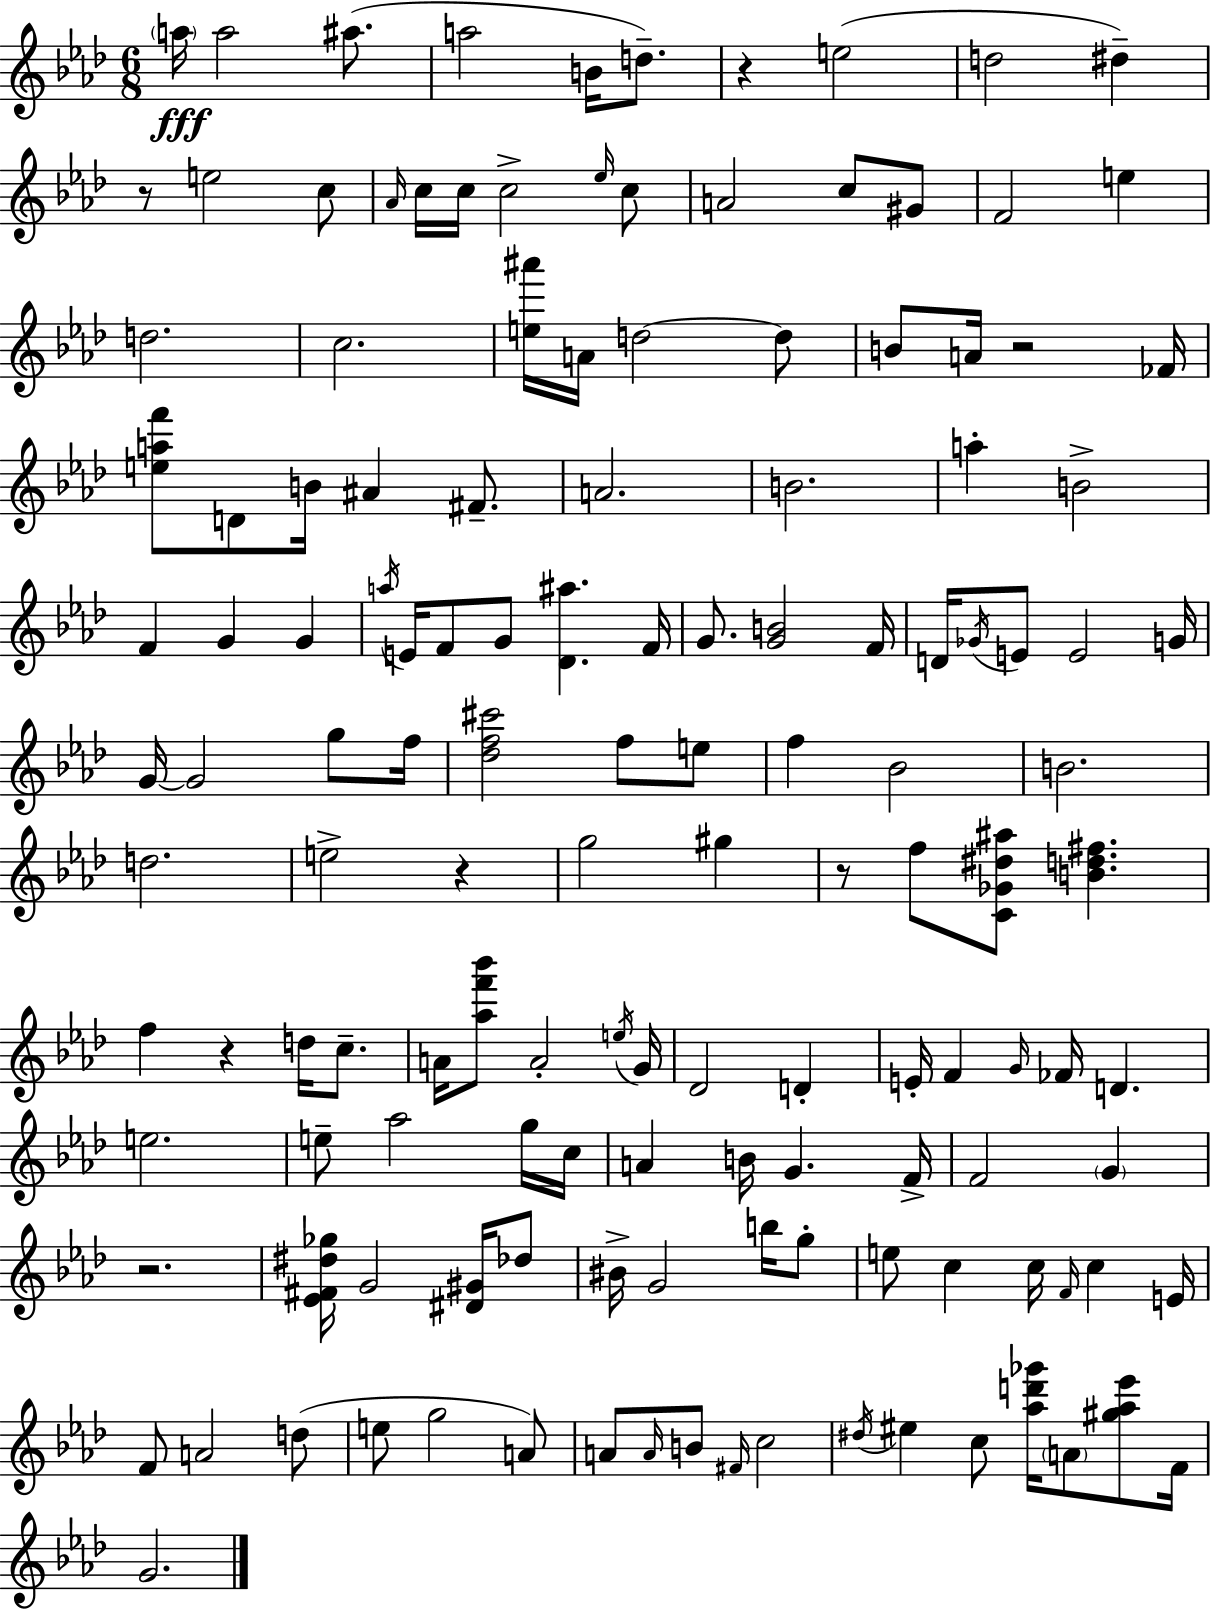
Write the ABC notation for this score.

X:1
T:
M:6/8
L:1/8
K:Fm
!fff!=a/2 =a4 (^a3/2 | =a4 =B/2 !tenuto!=d3/2) | z2 (=e4 | =d4 !tenuto!^d2) |
z =e4 c | {A/2} c/2 c/2 !accent!c4 {e/2} c | =A4 c ^G | F4 =e2 |
=d6 | c6 | [=e^a']/2 =A/2 =d4- =d | =B =A/2 z4 _F/2 |
[=e=af'] =D =B/2 ^A2 !tenuto!^F3/2 | =A6 | =B6 | .=a2 !accent!=B4 |
F2 G2 G2 | {/=a/2} =E/2 F G [D^a]3 F/2 | G3/2 [G=B]4 F/2 | =D/2 {/_G/2} =E =E4 =G/2 |
G/2- G4 g f/2 | [df^c']4 f =e | f2 B4 | =B6 |
=d6 | !accent!=e4 z2 | g4 ^g2 | z f [C_G^d^a] [=B=d^f]3 |
f2 z2 =d/2 !tenuto!c3/2 | =A/2 [_af'b'] .=A4 {/=e/2} G/2 | D4 .=D2 | .=E/2 F2 {G/2} _F/2 =D3 |
=e6 | !tenuto!=e a4 g/2 c/2 | =A2 =B/2 G3 !accent!F/2 | F4 G2 |
z6 | [E^F^d_g]/2 =G4 [^D^G]/2 _d | !accent!^B/2 G4 =b/2 .g | =e c2 c/2 {F/2} c2 =E/2 |
F =A4 (=d | =e g4 =A) | =A {=A/2} =B {^F/2} c4 | {/^d/2} ^e2 c [a=d'_g']/2 =A [^g_a_e'] F/2 |
G6 |]